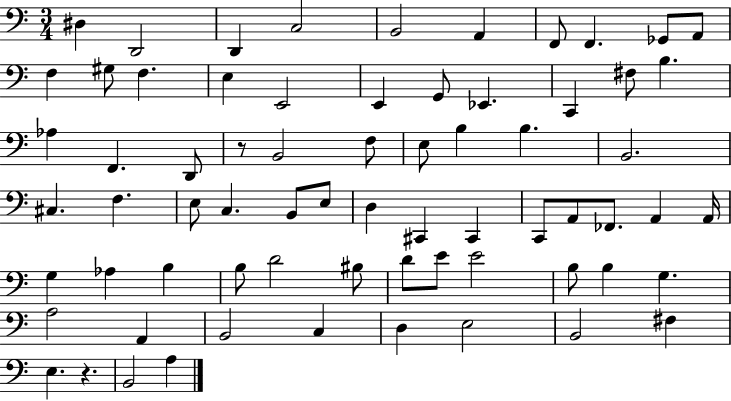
{
  \clef bass
  \numericTimeSignature
  \time 3/4
  \key c \major
  dis4 d,2 | d,4 c2 | b,2 a,4 | f,8 f,4. ges,8 a,8 | \break f4 gis8 f4. | e4 e,2 | e,4 g,8 ees,4. | c,4 fis8 b4. | \break aes4 f,4. d,8 | r8 b,2 f8 | e8 b4 b4. | b,2. | \break cis4. f4. | e8 c4. b,8 e8 | d4 cis,4 cis,4 | c,8 a,8 fes,8. a,4 a,16 | \break g4 aes4 b4 | b8 d'2 bis8 | d'8 e'8 e'2 | b8 b4 g4. | \break a2 a,4 | b,2 c4 | d4 e2 | b,2 fis4 | \break e4. r4. | b,2 a4 | \bar "|."
}